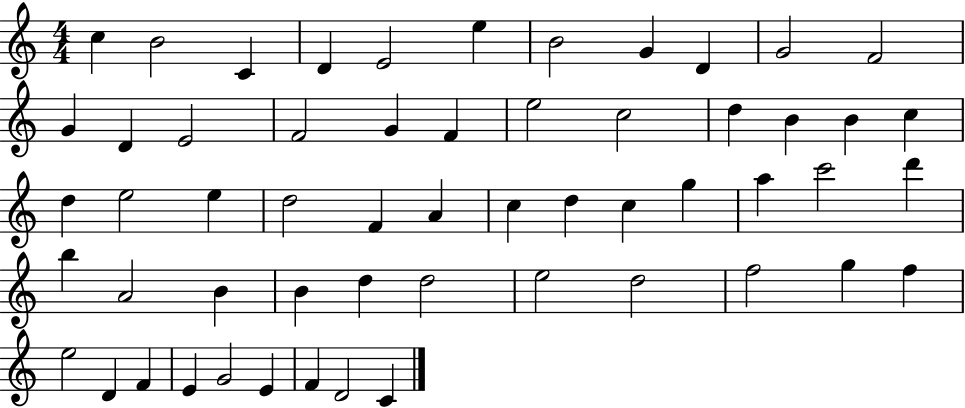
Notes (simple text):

C5/q B4/h C4/q D4/q E4/h E5/q B4/h G4/q D4/q G4/h F4/h G4/q D4/q E4/h F4/h G4/q F4/q E5/h C5/h D5/q B4/q B4/q C5/q D5/q E5/h E5/q D5/h F4/q A4/q C5/q D5/q C5/q G5/q A5/q C6/h D6/q B5/q A4/h B4/q B4/q D5/q D5/h E5/h D5/h F5/h G5/q F5/q E5/h D4/q F4/q E4/q G4/h E4/q F4/q D4/h C4/q